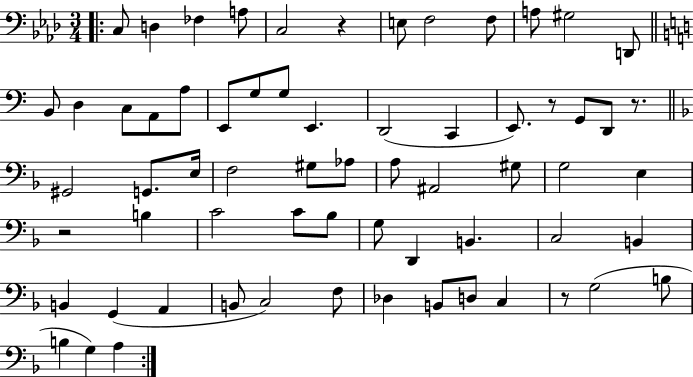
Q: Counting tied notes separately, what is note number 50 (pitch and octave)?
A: C3